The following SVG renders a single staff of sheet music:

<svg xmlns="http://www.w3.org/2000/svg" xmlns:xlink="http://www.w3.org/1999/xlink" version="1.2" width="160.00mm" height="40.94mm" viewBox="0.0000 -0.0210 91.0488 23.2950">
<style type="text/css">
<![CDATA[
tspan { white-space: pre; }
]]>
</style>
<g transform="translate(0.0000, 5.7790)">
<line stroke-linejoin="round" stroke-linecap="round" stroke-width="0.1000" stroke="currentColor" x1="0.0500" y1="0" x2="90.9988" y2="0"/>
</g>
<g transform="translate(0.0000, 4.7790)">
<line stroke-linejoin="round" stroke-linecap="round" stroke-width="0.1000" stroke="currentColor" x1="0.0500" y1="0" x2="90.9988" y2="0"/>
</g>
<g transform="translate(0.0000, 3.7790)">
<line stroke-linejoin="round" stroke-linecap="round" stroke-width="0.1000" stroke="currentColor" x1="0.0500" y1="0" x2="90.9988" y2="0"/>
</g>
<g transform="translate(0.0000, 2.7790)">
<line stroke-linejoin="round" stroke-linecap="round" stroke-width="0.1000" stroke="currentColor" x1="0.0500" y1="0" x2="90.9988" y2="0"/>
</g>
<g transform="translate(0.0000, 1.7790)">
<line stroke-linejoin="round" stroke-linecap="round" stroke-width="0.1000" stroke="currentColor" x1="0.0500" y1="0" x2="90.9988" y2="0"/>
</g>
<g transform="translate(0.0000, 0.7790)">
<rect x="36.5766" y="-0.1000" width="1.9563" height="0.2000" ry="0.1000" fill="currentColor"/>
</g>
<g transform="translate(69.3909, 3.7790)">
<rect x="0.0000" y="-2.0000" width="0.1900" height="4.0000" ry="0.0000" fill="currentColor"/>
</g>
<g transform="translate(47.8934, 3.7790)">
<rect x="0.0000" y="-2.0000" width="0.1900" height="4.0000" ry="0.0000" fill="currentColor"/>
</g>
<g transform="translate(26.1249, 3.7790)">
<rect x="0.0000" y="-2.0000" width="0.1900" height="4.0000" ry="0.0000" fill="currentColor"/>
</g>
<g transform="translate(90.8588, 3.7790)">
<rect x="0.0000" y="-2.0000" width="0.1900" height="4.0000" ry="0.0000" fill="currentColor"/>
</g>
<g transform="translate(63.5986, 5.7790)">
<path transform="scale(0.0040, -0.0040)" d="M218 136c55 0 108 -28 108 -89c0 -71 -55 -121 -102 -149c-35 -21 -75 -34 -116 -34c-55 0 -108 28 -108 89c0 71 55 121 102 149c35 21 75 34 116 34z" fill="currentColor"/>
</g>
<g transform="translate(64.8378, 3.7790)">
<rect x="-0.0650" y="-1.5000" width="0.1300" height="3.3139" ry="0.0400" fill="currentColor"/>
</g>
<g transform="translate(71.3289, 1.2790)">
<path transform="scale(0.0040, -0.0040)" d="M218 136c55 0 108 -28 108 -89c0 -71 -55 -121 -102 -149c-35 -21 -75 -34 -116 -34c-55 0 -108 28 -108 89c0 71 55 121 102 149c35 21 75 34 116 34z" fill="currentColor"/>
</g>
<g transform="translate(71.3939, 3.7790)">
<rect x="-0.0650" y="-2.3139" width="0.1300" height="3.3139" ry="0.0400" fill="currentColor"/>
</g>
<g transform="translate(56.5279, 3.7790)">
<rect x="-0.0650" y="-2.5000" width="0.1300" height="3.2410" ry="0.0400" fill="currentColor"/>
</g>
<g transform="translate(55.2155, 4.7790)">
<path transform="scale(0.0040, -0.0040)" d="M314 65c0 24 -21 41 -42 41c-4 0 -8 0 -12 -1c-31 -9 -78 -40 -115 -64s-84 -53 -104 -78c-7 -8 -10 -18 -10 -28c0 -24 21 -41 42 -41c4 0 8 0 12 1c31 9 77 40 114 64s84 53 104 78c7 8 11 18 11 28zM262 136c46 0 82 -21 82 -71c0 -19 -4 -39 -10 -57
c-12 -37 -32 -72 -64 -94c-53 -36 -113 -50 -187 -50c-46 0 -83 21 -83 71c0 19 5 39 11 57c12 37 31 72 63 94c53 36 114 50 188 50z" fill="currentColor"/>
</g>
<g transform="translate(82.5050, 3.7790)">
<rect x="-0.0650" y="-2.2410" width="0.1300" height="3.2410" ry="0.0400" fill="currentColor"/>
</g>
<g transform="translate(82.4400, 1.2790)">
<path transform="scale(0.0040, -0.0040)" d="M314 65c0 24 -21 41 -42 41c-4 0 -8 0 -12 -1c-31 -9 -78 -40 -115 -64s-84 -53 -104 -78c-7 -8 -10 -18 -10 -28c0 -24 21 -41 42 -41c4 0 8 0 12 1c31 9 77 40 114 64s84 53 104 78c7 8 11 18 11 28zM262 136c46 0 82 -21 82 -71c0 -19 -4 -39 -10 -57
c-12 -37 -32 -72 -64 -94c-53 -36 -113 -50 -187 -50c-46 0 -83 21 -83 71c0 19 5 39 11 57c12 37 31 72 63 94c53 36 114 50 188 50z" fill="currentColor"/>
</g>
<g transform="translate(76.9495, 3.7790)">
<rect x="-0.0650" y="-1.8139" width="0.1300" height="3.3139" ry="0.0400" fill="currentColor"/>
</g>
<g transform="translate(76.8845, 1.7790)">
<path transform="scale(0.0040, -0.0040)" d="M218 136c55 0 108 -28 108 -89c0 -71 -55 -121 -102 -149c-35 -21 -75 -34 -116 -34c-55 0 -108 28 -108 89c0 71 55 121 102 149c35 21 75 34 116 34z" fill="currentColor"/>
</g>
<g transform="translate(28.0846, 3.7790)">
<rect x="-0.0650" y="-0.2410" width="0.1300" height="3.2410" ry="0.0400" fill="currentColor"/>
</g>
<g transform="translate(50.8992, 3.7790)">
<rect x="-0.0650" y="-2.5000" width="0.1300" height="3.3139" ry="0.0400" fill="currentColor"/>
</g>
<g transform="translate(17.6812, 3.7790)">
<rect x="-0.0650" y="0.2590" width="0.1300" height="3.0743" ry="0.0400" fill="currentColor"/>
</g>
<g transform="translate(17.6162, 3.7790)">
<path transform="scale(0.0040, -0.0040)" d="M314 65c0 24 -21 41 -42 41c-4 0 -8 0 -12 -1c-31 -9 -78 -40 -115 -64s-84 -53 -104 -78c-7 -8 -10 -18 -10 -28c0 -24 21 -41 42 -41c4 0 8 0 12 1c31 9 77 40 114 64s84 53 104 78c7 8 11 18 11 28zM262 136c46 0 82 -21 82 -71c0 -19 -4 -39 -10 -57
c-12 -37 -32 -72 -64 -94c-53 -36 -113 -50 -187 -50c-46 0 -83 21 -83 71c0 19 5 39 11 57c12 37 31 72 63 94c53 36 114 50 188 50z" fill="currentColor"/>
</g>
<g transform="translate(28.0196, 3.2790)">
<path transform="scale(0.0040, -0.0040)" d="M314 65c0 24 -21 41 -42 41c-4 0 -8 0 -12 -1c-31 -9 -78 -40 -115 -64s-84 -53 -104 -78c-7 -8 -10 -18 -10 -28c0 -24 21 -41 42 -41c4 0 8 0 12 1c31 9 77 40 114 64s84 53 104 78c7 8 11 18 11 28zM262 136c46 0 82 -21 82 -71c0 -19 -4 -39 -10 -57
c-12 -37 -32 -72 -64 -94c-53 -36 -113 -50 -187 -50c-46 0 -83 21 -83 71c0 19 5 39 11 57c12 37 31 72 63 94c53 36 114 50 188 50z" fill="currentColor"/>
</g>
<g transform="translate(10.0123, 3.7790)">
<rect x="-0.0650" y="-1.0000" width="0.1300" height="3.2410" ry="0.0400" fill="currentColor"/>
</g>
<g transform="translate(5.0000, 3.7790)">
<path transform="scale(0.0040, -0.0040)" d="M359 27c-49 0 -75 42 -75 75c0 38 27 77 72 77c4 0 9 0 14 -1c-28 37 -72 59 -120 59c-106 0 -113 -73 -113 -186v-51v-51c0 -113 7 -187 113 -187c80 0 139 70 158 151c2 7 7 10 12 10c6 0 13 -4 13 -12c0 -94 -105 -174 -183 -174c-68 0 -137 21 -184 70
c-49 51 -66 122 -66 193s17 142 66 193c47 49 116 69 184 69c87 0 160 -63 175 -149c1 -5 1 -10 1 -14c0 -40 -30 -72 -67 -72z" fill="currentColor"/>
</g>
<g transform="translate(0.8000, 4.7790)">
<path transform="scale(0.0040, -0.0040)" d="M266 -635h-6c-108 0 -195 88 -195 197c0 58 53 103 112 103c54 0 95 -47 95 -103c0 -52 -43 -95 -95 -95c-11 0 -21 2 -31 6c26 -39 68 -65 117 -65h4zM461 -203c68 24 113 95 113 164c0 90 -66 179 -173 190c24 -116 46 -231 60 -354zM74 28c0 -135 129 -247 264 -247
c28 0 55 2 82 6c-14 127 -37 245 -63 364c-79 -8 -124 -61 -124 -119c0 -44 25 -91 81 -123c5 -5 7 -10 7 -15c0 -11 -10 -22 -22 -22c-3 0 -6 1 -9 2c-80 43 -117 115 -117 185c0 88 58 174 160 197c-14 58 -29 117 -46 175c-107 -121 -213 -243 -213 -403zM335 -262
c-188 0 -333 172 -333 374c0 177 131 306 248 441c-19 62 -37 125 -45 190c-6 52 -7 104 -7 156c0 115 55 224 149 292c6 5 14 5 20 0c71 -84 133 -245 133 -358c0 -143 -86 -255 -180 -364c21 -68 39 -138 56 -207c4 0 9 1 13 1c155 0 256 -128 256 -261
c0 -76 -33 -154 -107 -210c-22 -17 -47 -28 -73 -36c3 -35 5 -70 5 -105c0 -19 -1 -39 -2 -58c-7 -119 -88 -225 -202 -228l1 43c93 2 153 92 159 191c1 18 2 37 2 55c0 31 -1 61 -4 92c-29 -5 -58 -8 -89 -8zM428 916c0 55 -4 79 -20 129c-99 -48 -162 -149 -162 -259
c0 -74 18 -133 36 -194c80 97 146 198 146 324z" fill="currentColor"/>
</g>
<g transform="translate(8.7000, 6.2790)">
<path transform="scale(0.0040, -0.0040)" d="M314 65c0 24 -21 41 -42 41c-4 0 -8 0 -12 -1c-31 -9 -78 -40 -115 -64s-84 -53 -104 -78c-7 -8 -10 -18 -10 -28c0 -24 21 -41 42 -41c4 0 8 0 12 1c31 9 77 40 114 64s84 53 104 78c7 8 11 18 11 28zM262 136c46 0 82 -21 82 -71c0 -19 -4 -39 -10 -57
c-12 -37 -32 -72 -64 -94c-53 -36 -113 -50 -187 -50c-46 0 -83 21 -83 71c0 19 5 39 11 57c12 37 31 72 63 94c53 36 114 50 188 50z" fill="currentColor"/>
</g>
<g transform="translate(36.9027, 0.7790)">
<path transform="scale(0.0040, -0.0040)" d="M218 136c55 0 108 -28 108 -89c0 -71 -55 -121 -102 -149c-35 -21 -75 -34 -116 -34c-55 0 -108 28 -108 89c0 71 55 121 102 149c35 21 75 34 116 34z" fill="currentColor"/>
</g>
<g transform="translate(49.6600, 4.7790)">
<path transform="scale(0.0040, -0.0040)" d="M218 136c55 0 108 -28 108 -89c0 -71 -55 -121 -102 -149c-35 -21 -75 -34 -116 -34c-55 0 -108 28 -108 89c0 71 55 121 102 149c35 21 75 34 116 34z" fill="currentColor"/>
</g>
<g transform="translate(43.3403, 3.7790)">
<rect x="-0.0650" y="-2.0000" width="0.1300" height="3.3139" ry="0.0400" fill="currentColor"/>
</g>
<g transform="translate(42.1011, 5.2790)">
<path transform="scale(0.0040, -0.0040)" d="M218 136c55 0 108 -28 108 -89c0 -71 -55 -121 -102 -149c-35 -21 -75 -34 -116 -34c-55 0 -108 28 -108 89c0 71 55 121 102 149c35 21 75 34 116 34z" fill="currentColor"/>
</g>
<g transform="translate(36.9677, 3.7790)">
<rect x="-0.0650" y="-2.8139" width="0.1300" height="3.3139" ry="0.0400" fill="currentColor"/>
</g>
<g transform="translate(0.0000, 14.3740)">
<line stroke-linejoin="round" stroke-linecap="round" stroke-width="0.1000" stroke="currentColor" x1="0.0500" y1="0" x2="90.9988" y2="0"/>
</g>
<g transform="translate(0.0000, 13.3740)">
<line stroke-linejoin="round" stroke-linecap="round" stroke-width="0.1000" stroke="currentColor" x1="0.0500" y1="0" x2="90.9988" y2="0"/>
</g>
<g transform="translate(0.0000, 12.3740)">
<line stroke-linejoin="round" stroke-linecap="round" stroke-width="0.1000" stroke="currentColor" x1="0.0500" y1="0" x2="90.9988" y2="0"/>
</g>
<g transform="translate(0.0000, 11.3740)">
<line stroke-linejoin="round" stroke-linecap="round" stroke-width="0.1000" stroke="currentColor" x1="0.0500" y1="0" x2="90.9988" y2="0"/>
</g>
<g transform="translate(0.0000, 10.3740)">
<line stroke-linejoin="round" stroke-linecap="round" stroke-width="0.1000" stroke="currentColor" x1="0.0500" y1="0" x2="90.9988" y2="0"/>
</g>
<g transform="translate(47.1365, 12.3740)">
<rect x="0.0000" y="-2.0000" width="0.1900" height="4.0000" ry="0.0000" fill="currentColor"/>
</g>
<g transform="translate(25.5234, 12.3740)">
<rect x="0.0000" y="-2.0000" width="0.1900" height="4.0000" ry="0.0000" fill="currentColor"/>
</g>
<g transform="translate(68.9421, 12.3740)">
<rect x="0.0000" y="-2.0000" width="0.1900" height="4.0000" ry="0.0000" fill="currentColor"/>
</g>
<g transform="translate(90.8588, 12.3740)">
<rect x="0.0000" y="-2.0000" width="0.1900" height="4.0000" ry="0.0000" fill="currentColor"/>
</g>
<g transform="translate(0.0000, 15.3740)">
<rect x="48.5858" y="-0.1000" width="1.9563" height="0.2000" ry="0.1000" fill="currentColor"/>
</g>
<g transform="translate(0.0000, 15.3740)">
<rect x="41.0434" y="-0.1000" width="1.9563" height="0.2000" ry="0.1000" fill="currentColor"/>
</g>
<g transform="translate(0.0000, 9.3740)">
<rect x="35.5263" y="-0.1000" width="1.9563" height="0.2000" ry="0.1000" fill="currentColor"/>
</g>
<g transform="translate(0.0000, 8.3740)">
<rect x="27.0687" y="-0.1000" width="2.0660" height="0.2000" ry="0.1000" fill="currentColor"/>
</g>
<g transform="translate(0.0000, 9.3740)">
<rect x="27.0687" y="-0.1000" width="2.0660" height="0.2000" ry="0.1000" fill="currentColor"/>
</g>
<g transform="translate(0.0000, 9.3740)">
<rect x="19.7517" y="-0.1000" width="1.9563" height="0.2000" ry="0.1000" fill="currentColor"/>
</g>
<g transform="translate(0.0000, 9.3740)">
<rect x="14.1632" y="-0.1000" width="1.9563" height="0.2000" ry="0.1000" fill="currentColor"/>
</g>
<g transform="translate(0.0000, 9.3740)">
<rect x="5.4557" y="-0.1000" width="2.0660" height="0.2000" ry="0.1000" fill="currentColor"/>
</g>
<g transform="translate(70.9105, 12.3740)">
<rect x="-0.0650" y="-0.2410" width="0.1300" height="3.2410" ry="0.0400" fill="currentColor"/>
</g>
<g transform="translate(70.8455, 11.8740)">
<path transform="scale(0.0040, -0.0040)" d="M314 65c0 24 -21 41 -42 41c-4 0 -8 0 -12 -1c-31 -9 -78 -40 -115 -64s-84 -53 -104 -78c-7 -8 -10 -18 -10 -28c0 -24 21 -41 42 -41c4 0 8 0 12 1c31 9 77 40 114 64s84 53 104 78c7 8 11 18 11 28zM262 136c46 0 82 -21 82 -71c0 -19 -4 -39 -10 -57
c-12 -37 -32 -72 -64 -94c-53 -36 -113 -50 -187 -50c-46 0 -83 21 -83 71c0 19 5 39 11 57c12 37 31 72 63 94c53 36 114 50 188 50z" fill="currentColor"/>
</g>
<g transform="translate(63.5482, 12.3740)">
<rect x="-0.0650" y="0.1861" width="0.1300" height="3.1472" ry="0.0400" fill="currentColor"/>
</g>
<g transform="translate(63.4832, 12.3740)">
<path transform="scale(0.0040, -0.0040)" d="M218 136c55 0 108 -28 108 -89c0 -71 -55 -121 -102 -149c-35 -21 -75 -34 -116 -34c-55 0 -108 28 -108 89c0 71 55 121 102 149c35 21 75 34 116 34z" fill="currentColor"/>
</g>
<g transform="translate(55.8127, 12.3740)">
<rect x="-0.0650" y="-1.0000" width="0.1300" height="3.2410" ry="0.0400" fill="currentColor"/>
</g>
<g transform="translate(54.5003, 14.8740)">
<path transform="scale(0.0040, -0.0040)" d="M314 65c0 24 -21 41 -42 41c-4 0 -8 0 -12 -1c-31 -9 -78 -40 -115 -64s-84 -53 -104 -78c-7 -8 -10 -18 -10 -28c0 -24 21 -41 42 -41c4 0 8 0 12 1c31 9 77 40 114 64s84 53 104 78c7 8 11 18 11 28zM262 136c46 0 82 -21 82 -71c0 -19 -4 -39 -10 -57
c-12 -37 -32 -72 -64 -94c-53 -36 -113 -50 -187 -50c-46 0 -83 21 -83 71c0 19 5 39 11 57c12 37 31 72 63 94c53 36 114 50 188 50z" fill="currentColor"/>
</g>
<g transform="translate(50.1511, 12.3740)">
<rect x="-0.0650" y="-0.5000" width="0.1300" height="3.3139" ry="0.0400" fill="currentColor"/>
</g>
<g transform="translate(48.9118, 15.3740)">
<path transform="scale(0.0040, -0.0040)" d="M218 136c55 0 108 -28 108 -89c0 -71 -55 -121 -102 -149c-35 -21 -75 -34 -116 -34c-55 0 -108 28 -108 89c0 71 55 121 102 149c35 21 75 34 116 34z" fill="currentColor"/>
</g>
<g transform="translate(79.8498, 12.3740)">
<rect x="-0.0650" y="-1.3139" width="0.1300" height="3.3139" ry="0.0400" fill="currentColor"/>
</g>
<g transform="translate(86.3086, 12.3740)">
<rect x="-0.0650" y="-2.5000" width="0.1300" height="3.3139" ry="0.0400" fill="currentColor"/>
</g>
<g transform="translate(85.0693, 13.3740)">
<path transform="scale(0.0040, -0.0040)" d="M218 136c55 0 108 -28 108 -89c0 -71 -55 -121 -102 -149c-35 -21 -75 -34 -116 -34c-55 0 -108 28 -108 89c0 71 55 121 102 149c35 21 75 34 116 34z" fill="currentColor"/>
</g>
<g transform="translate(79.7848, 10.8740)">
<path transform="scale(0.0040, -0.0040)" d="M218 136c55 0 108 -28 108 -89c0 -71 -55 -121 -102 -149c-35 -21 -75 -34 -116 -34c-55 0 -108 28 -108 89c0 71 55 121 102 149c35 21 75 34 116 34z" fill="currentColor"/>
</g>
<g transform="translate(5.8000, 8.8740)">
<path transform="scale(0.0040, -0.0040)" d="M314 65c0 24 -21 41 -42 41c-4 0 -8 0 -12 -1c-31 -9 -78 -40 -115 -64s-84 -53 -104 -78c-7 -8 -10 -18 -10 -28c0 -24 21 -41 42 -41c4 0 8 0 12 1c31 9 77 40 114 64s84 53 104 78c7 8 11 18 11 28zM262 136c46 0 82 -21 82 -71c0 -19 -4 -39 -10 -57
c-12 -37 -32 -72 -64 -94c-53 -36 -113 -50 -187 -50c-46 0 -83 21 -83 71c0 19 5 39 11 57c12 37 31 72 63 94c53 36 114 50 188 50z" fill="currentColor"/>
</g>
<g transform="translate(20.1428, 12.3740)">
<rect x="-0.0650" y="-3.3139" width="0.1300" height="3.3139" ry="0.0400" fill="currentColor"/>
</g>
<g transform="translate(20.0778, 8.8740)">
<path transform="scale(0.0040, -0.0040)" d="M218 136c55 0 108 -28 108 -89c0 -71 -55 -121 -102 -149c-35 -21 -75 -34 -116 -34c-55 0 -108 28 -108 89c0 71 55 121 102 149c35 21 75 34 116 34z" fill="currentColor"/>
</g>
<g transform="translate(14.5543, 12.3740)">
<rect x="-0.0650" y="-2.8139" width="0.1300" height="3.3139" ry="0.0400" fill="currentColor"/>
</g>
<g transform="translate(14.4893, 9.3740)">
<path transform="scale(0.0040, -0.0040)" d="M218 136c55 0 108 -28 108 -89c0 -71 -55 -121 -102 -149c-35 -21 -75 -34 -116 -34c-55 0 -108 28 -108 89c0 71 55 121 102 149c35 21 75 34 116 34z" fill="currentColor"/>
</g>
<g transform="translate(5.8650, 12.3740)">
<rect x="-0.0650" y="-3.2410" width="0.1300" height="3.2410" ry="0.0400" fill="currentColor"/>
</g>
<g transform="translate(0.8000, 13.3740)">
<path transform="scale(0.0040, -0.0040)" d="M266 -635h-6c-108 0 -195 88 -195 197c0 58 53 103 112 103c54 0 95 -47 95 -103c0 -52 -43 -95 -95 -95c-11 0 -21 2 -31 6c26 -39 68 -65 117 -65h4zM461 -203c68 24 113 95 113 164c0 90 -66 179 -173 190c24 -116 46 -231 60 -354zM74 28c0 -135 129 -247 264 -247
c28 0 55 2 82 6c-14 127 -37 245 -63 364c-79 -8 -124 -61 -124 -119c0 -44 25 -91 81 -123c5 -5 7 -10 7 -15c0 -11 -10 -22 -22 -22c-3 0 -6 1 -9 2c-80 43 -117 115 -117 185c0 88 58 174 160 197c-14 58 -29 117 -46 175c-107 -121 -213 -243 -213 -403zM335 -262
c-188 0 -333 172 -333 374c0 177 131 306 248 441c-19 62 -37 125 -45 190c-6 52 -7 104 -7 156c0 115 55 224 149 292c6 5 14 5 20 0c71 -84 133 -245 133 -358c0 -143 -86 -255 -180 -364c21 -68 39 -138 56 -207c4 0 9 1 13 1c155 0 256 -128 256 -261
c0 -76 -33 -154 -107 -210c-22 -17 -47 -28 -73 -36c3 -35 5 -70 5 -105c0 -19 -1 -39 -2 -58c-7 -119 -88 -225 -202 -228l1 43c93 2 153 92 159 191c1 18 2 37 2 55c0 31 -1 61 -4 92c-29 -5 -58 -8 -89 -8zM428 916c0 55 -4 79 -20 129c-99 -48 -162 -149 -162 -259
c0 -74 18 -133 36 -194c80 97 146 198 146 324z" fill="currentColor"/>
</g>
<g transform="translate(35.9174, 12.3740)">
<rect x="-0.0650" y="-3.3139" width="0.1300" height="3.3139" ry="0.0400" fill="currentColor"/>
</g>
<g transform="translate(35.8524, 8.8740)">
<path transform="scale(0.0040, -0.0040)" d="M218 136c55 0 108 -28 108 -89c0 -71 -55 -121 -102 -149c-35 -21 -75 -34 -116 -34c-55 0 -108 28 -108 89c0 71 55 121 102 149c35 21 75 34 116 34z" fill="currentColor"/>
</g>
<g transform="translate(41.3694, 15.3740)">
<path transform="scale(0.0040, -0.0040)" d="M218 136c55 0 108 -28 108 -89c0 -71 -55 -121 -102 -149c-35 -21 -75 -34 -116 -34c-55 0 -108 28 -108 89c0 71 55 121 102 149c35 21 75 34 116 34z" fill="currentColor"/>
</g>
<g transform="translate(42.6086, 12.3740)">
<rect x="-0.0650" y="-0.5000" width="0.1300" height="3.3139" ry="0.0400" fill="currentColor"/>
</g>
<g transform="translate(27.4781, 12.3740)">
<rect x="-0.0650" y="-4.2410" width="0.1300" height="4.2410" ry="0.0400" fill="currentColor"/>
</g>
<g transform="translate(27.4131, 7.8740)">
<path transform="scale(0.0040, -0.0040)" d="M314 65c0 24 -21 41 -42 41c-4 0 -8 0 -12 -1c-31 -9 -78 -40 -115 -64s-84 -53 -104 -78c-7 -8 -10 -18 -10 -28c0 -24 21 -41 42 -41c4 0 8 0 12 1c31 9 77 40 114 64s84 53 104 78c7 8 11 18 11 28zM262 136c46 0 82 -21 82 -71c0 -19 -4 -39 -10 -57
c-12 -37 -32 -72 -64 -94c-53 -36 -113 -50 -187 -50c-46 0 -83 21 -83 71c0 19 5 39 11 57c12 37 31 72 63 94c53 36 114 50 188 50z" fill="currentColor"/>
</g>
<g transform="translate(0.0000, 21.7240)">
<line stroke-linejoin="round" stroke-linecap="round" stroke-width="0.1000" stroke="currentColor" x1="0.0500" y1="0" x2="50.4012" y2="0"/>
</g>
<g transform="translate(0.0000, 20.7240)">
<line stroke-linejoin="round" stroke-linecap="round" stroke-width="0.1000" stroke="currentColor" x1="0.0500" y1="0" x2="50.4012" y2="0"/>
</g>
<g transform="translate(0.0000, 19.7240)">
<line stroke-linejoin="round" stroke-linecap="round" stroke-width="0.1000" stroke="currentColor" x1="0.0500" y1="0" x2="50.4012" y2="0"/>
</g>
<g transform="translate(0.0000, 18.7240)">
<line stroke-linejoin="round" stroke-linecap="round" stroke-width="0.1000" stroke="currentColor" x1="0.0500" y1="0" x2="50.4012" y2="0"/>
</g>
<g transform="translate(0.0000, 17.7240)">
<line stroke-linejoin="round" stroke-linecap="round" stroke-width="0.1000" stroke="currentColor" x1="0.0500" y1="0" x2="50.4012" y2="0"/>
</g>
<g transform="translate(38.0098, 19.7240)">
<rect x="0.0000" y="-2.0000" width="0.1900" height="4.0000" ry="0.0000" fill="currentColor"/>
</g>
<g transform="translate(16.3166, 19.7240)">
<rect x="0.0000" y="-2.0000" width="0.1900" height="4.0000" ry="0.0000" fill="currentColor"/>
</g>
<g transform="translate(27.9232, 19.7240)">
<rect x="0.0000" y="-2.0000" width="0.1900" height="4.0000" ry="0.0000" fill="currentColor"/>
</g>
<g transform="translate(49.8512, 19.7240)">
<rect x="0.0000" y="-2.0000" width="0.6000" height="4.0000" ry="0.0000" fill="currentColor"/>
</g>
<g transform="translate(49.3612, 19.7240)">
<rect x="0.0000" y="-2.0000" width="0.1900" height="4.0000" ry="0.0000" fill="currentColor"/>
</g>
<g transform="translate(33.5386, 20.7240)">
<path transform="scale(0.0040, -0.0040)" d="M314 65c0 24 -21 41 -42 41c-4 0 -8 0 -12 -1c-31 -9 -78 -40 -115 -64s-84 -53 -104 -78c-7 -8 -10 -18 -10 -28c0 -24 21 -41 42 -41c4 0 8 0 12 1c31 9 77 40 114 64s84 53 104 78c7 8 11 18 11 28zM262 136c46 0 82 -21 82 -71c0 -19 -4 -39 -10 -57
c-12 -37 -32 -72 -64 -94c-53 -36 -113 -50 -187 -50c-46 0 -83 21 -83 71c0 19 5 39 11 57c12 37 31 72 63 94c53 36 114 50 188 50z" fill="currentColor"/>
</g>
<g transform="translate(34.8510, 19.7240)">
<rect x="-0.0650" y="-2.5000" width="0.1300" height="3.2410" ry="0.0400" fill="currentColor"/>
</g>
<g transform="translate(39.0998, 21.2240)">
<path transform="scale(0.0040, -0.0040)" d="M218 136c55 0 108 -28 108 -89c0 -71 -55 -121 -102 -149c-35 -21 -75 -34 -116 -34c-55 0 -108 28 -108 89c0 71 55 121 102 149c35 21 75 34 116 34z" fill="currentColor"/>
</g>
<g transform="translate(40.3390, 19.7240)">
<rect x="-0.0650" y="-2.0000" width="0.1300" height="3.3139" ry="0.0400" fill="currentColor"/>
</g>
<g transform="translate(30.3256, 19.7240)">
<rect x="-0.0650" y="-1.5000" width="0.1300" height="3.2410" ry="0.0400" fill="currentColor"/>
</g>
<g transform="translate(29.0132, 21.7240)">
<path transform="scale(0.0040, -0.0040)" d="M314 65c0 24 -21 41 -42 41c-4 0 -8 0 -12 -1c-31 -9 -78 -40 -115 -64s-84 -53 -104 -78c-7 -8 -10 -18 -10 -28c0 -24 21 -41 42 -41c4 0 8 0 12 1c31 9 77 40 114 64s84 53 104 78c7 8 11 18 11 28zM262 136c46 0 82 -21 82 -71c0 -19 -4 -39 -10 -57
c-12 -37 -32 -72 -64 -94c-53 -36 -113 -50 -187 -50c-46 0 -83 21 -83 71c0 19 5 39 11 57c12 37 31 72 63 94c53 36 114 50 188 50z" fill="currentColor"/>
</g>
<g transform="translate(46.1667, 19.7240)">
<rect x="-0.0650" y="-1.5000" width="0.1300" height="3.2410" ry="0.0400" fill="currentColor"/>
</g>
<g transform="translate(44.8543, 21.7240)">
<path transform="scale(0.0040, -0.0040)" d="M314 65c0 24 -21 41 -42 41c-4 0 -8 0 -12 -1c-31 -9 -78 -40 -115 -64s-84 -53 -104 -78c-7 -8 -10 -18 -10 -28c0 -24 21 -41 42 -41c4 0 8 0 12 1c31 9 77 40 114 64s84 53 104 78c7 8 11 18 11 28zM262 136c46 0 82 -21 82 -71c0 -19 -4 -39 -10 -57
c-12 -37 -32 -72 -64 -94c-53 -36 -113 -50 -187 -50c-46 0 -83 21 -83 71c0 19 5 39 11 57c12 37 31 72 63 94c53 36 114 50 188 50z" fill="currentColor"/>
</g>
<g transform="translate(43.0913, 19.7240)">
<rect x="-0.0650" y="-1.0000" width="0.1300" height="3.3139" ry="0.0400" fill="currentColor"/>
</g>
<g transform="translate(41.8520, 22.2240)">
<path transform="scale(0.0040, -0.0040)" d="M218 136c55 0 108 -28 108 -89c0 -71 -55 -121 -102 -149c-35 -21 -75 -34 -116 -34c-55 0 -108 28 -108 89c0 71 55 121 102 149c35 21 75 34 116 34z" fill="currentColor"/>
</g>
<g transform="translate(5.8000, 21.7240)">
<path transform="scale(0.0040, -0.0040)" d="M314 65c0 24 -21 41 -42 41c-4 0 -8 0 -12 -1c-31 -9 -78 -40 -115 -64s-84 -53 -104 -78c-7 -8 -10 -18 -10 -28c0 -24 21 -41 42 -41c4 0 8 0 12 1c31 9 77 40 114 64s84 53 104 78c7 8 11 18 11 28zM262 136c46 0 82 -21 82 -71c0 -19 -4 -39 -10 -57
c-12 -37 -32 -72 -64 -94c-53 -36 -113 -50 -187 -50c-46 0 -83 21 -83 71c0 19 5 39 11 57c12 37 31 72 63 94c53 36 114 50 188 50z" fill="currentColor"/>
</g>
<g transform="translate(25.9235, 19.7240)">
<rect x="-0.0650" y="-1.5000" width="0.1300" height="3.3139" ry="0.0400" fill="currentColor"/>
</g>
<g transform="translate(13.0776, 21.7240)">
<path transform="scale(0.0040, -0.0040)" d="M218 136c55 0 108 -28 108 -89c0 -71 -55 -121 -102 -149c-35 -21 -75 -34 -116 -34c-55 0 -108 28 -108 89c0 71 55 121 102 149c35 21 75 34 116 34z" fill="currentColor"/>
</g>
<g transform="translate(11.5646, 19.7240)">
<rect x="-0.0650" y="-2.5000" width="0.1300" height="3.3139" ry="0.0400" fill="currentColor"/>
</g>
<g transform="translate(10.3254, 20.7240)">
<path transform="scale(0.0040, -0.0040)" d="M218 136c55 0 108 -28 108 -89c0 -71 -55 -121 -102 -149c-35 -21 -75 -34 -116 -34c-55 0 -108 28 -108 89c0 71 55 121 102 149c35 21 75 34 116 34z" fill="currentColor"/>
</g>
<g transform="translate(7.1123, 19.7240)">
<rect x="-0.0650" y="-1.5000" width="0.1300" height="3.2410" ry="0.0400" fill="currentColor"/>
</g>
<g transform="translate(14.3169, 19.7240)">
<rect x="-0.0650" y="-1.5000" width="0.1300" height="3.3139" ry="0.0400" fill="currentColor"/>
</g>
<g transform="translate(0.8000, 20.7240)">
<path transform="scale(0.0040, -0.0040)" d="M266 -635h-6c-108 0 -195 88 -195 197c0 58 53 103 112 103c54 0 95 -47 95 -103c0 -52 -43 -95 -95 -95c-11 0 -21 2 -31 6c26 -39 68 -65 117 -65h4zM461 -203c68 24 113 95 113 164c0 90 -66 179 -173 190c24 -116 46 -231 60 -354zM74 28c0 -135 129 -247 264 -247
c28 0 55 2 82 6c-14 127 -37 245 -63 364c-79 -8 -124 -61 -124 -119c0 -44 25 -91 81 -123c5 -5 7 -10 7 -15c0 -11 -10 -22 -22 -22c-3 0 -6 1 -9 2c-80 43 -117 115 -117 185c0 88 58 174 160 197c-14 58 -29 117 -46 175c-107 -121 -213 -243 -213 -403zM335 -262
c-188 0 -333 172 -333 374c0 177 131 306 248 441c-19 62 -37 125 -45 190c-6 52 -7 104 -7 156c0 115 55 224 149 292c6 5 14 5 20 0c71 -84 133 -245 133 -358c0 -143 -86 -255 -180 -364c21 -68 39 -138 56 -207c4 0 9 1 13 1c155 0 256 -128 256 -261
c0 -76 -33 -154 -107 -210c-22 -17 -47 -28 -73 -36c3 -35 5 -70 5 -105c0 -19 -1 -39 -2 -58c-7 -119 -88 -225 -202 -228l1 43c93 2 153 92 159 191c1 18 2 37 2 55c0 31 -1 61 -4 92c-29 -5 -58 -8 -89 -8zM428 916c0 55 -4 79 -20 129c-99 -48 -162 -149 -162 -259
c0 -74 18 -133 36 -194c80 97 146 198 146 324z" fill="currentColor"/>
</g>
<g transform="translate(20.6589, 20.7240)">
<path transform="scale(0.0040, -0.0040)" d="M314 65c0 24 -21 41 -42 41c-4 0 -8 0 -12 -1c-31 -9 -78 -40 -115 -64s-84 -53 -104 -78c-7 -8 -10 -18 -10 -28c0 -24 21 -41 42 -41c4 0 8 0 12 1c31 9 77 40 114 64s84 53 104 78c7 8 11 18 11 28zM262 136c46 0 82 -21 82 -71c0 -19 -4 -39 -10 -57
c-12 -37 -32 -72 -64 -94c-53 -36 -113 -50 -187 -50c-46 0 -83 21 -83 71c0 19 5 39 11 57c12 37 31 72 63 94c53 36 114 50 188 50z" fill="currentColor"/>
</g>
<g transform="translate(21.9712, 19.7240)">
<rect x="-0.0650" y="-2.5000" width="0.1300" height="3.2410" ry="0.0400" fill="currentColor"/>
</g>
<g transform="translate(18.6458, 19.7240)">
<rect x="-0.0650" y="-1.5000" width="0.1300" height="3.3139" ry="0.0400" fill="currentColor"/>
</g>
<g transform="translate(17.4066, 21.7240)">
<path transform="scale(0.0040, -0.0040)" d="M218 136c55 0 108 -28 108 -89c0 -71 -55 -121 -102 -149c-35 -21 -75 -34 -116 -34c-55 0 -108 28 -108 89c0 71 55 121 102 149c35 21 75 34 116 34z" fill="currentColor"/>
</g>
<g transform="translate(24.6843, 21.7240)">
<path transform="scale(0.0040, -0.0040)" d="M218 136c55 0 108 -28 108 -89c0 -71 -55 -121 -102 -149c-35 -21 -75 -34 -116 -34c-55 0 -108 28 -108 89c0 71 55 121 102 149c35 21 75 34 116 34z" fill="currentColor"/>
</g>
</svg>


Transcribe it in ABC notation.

X:1
T:
M:C
L:1/8
K:C
D4 B4 | c4 a2 F2 | G2 G4 E2 | g2 f2 g4 |
b4 a2 b2 | d'4 b2 C2 | C2 D4 B2 | c4 e2 G2 |
E4 G2 E2 | E2 G4 E2 | E4 G4 | F2 D2 E4 |]